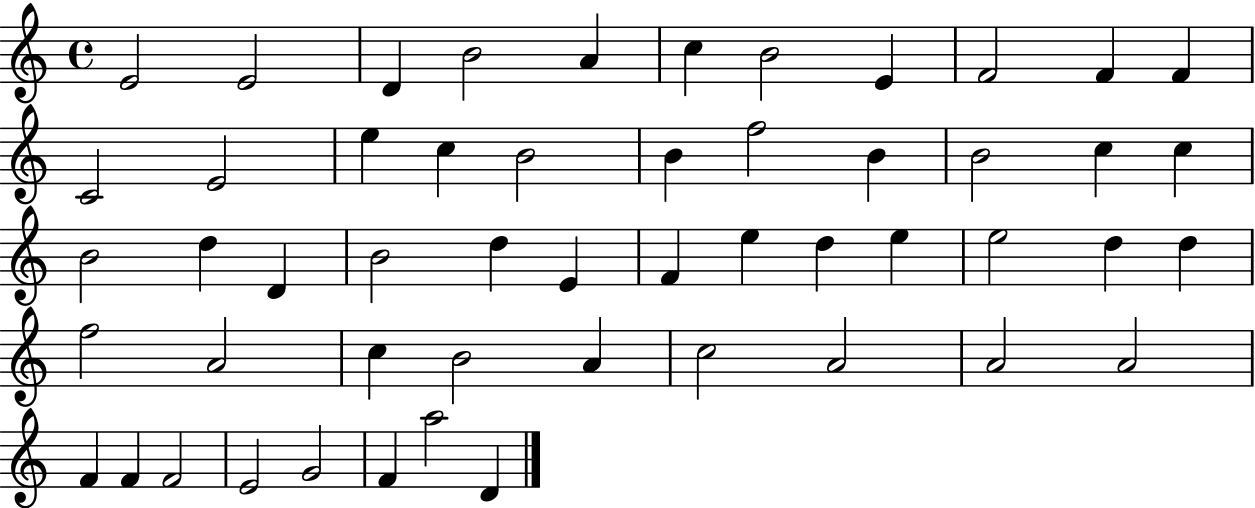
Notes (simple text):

E4/h E4/h D4/q B4/h A4/q C5/q B4/h E4/q F4/h F4/q F4/q C4/h E4/h E5/q C5/q B4/h B4/q F5/h B4/q B4/h C5/q C5/q B4/h D5/q D4/q B4/h D5/q E4/q F4/q E5/q D5/q E5/q E5/h D5/q D5/q F5/h A4/h C5/q B4/h A4/q C5/h A4/h A4/h A4/h F4/q F4/q F4/h E4/h G4/h F4/q A5/h D4/q